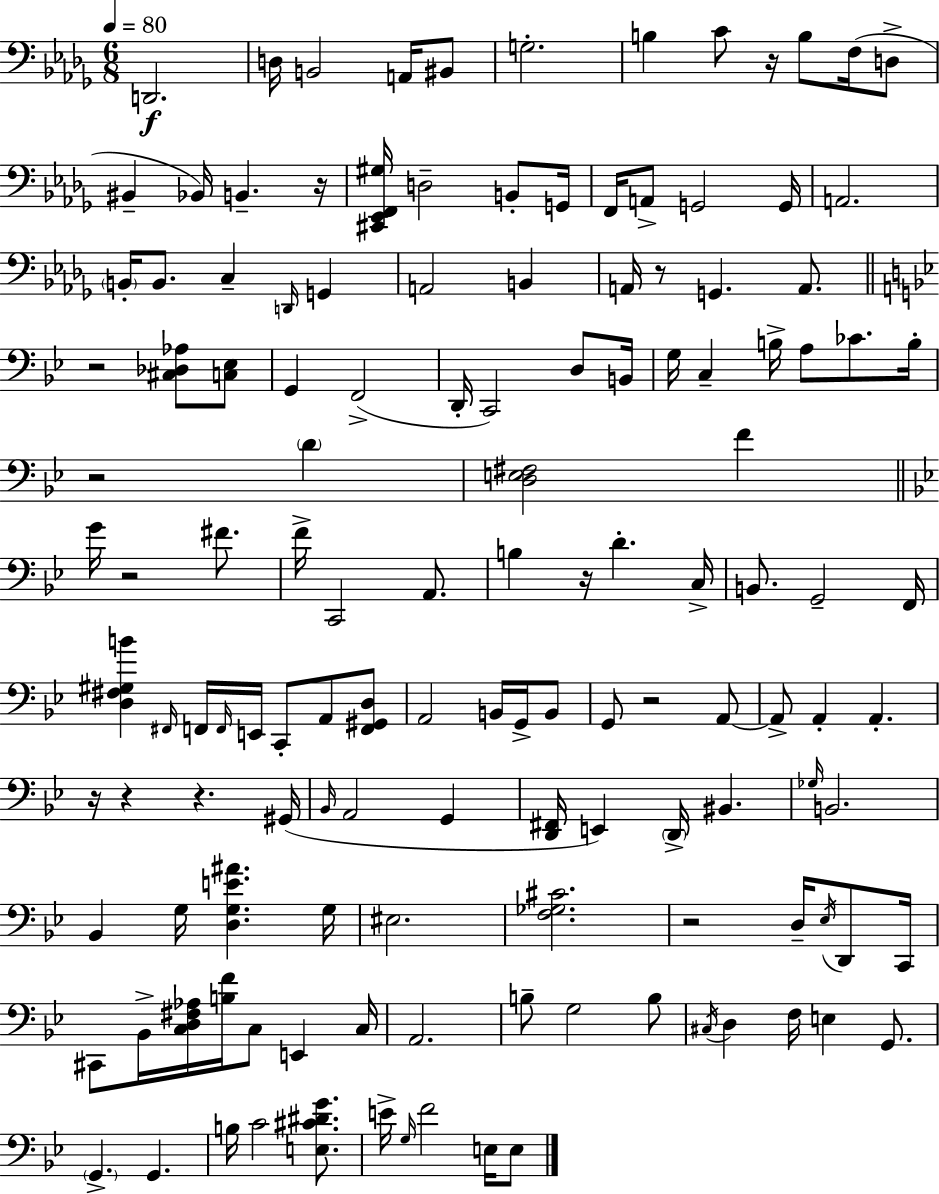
{
  \clef bass
  \numericTimeSignature
  \time 6/8
  \key bes \minor
  \tempo 4 = 80
  d,2.\f | d16 b,2 a,16 bis,8 | g2.-. | b4 c'8 r16 b8 f16( d8-> | \break bis,4-- bes,16) b,4.-- r16 | <cis, ees, f, gis>16 d2-- b,8-. g,16 | f,16 a,8-> g,2 g,16 | a,2. | \break \parenthesize b,16-. b,8. c4-- \grace { d,16 } g,4 | a,2 b,4 | a,16 r8 g,4. a,8. | \bar "||" \break \key g \minor r2 <cis des aes>8 <c ees>8 | g,4 f,2->( | d,16-. c,2) d8 b,16 | g16 c4-- b16-> a8 ces'8. b16-. | \break r2 \parenthesize d'4 | <d e fis>2 f'4 | \bar "||" \break \key bes \major g'16 r2 fis'8. | f'16-> c,2 a,8. | b4 r16 d'4.-. c16-> | b,8. g,2-- f,16 | \break <d fis gis b'>4 \grace { fis,16 } f,16 \grace { f,16 } e,16 c,8-. a,8 <f, gis, d>8 | a,2 b,16 g,16-> b,8 | g,8 r2 a,8~ | a,8-> a,4-. a,4.-. | \break r16 r4 r4. gis,16( | \grace { bes,16 } a,2 g,4 | <d, fis,>16 e,4) \parenthesize d,16-> bis,4. | \grace { ges16 } b,2. | \break bes,4 g16 <d g e' ais'>4. g16 | eis2. | <f ges cis'>2. | r2 d16-- \acciaccatura { ees16 } d,8 c,16 | \break cis,8 bes,16-> <c d fis aes>16 <b f'>16 c8 e,4 c16 | a,2. | b8-- g2 b8 | \acciaccatura { cis16 } d4 f16 e4 g,8. | \break \parenthesize g,4.-> g,4. | b16 c'2 <e cis' dis' g'>8. | e'16-> \grace { g16 } f'2 e16 e8 | \bar "|."
}